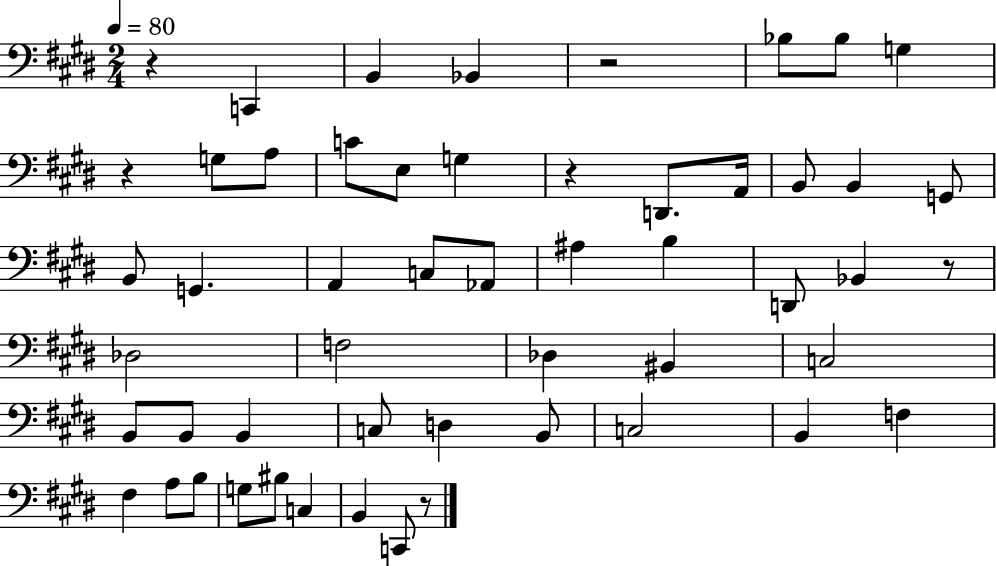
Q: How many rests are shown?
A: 6